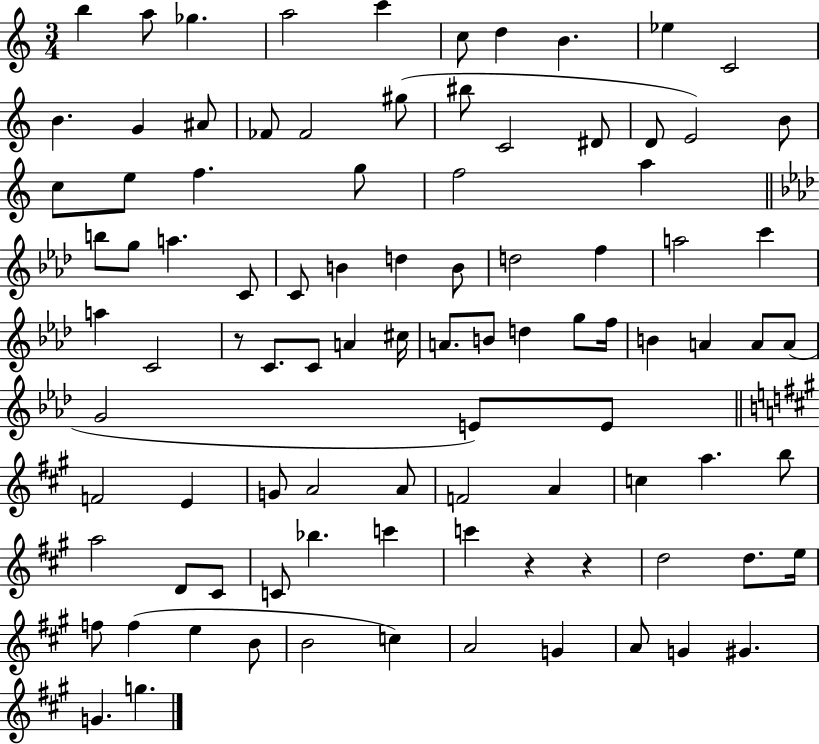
B5/q A5/e Gb5/q. A5/h C6/q C5/e D5/q B4/q. Eb5/q C4/h B4/q. G4/q A#4/e Fb4/e Fb4/h G#5/e B#5/e C4/h D#4/e D4/e E4/h B4/e C5/e E5/e F5/q. G5/e F5/h A5/q B5/e G5/e A5/q. C4/e C4/e B4/q D5/q B4/e D5/h F5/q A5/h C6/q A5/q C4/h R/e C4/e. C4/e A4/q C#5/s A4/e. B4/e D5/q G5/e F5/s B4/q A4/q A4/e A4/e G4/h E4/e E4/e F4/h E4/q G4/e A4/h A4/e F4/h A4/q C5/q A5/q. B5/e A5/h D4/e C#4/e C4/e Bb5/q. C6/q C6/q R/q R/q D5/h D5/e. E5/s F5/e F5/q E5/q B4/e B4/h C5/q A4/h G4/q A4/e G4/q G#4/q. G4/q. G5/q.